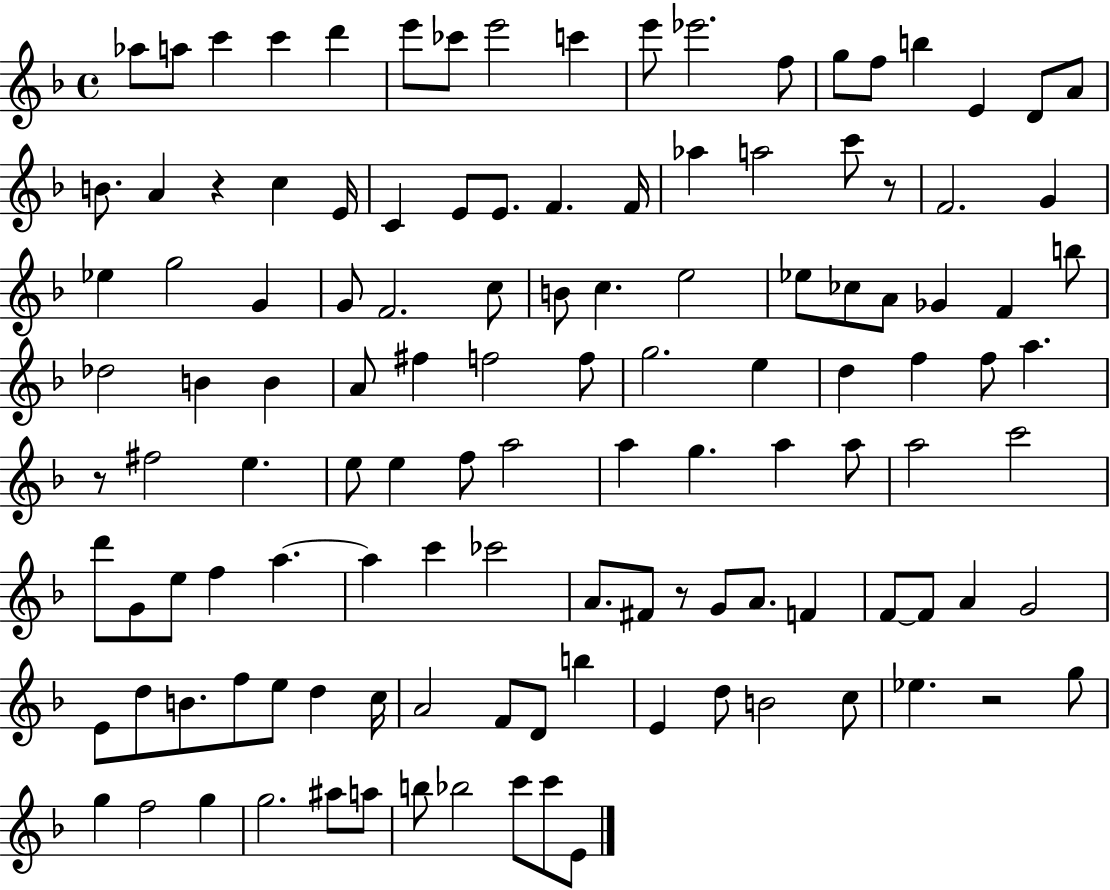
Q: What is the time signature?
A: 4/4